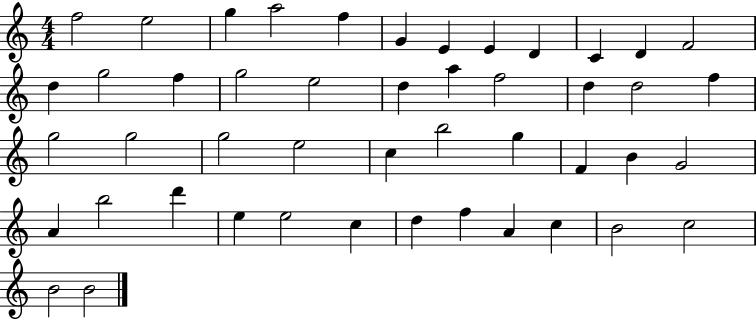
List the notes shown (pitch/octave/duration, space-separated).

F5/h E5/h G5/q A5/h F5/q G4/q E4/q E4/q D4/q C4/q D4/q F4/h D5/q G5/h F5/q G5/h E5/h D5/q A5/q F5/h D5/q D5/h F5/q G5/h G5/h G5/h E5/h C5/q B5/h G5/q F4/q B4/q G4/h A4/q B5/h D6/q E5/q E5/h C5/q D5/q F5/q A4/q C5/q B4/h C5/h B4/h B4/h